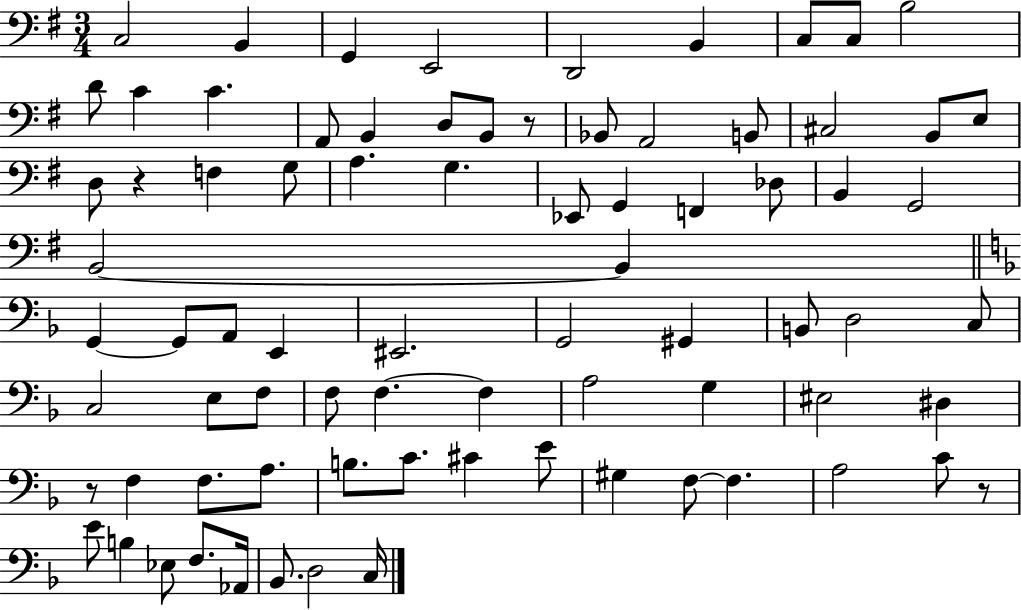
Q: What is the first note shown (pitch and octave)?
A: C3